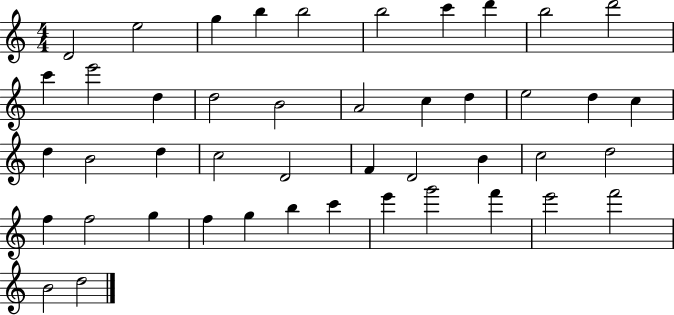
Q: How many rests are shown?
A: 0